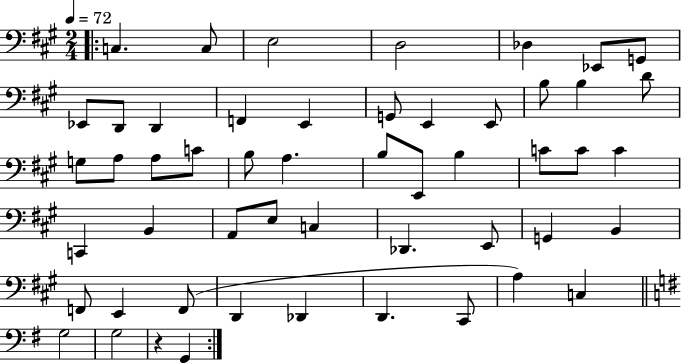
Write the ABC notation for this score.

X:1
T:
M:2/4
L:1/8
Q:1/4=72
K:A clef=bass
|: =C,3 =C, | E,4 | D,4 | _D,2 _E,, =G,, |
_E,, D,, D,,2 | =F,,2 E,,2 | =G,, E,,2 E,, | B, B,2 D |
=G, A, A, =C | B, A,3 | B, E,, B,2 | =C =C =C2 |
=C,,2 B,,2 | A,, E, =C,2 | _D,,3 E,, | =G,,2 B,,2 |
=F,, E,,2 (=F,, | D,,2 _D,,2 | D,,3 C,, | A,2) =C,2 ||
K:G clef=bass
G,4 | G,4 | z2 G,,2 :|